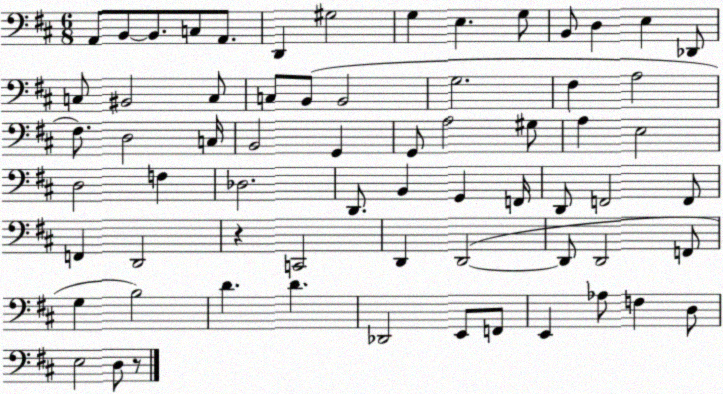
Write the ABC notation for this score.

X:1
T:
M:6/8
L:1/8
K:D clef=bass
A,, B,,- B,,3/2 =C, A,,3/2 | D,,2 ^G,4 | G,2 E,3 G, | B,, D,2 E,2 _D,, |
=C, ^B,,4 =C, | =C, (B,, B,,4 | G,6 | F,2 A,4 |
F,3/2) D,4 =C,/2 | B,,4 G,,2 | G,, A,4 ^G, | A,2 E,4 |
D,4 =F,2 | _D,6 | D,,3/2 B,,2 G,,2 =F,,/2 | D,, =F,,4 =F,, |
=F,,2 D,,4 | z2 =C,,4 | D,,2 (D,,4- | D,, D,,4 =F,, |
G,2 B,4) | D3 D3 | _D,,4 E,, =F,, | E,,2 _A, =F,2 D, |
E,4 D, z |]